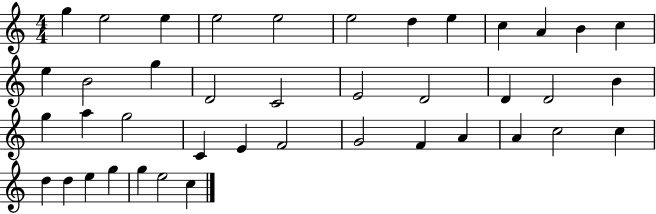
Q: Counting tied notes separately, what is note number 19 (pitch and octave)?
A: D4